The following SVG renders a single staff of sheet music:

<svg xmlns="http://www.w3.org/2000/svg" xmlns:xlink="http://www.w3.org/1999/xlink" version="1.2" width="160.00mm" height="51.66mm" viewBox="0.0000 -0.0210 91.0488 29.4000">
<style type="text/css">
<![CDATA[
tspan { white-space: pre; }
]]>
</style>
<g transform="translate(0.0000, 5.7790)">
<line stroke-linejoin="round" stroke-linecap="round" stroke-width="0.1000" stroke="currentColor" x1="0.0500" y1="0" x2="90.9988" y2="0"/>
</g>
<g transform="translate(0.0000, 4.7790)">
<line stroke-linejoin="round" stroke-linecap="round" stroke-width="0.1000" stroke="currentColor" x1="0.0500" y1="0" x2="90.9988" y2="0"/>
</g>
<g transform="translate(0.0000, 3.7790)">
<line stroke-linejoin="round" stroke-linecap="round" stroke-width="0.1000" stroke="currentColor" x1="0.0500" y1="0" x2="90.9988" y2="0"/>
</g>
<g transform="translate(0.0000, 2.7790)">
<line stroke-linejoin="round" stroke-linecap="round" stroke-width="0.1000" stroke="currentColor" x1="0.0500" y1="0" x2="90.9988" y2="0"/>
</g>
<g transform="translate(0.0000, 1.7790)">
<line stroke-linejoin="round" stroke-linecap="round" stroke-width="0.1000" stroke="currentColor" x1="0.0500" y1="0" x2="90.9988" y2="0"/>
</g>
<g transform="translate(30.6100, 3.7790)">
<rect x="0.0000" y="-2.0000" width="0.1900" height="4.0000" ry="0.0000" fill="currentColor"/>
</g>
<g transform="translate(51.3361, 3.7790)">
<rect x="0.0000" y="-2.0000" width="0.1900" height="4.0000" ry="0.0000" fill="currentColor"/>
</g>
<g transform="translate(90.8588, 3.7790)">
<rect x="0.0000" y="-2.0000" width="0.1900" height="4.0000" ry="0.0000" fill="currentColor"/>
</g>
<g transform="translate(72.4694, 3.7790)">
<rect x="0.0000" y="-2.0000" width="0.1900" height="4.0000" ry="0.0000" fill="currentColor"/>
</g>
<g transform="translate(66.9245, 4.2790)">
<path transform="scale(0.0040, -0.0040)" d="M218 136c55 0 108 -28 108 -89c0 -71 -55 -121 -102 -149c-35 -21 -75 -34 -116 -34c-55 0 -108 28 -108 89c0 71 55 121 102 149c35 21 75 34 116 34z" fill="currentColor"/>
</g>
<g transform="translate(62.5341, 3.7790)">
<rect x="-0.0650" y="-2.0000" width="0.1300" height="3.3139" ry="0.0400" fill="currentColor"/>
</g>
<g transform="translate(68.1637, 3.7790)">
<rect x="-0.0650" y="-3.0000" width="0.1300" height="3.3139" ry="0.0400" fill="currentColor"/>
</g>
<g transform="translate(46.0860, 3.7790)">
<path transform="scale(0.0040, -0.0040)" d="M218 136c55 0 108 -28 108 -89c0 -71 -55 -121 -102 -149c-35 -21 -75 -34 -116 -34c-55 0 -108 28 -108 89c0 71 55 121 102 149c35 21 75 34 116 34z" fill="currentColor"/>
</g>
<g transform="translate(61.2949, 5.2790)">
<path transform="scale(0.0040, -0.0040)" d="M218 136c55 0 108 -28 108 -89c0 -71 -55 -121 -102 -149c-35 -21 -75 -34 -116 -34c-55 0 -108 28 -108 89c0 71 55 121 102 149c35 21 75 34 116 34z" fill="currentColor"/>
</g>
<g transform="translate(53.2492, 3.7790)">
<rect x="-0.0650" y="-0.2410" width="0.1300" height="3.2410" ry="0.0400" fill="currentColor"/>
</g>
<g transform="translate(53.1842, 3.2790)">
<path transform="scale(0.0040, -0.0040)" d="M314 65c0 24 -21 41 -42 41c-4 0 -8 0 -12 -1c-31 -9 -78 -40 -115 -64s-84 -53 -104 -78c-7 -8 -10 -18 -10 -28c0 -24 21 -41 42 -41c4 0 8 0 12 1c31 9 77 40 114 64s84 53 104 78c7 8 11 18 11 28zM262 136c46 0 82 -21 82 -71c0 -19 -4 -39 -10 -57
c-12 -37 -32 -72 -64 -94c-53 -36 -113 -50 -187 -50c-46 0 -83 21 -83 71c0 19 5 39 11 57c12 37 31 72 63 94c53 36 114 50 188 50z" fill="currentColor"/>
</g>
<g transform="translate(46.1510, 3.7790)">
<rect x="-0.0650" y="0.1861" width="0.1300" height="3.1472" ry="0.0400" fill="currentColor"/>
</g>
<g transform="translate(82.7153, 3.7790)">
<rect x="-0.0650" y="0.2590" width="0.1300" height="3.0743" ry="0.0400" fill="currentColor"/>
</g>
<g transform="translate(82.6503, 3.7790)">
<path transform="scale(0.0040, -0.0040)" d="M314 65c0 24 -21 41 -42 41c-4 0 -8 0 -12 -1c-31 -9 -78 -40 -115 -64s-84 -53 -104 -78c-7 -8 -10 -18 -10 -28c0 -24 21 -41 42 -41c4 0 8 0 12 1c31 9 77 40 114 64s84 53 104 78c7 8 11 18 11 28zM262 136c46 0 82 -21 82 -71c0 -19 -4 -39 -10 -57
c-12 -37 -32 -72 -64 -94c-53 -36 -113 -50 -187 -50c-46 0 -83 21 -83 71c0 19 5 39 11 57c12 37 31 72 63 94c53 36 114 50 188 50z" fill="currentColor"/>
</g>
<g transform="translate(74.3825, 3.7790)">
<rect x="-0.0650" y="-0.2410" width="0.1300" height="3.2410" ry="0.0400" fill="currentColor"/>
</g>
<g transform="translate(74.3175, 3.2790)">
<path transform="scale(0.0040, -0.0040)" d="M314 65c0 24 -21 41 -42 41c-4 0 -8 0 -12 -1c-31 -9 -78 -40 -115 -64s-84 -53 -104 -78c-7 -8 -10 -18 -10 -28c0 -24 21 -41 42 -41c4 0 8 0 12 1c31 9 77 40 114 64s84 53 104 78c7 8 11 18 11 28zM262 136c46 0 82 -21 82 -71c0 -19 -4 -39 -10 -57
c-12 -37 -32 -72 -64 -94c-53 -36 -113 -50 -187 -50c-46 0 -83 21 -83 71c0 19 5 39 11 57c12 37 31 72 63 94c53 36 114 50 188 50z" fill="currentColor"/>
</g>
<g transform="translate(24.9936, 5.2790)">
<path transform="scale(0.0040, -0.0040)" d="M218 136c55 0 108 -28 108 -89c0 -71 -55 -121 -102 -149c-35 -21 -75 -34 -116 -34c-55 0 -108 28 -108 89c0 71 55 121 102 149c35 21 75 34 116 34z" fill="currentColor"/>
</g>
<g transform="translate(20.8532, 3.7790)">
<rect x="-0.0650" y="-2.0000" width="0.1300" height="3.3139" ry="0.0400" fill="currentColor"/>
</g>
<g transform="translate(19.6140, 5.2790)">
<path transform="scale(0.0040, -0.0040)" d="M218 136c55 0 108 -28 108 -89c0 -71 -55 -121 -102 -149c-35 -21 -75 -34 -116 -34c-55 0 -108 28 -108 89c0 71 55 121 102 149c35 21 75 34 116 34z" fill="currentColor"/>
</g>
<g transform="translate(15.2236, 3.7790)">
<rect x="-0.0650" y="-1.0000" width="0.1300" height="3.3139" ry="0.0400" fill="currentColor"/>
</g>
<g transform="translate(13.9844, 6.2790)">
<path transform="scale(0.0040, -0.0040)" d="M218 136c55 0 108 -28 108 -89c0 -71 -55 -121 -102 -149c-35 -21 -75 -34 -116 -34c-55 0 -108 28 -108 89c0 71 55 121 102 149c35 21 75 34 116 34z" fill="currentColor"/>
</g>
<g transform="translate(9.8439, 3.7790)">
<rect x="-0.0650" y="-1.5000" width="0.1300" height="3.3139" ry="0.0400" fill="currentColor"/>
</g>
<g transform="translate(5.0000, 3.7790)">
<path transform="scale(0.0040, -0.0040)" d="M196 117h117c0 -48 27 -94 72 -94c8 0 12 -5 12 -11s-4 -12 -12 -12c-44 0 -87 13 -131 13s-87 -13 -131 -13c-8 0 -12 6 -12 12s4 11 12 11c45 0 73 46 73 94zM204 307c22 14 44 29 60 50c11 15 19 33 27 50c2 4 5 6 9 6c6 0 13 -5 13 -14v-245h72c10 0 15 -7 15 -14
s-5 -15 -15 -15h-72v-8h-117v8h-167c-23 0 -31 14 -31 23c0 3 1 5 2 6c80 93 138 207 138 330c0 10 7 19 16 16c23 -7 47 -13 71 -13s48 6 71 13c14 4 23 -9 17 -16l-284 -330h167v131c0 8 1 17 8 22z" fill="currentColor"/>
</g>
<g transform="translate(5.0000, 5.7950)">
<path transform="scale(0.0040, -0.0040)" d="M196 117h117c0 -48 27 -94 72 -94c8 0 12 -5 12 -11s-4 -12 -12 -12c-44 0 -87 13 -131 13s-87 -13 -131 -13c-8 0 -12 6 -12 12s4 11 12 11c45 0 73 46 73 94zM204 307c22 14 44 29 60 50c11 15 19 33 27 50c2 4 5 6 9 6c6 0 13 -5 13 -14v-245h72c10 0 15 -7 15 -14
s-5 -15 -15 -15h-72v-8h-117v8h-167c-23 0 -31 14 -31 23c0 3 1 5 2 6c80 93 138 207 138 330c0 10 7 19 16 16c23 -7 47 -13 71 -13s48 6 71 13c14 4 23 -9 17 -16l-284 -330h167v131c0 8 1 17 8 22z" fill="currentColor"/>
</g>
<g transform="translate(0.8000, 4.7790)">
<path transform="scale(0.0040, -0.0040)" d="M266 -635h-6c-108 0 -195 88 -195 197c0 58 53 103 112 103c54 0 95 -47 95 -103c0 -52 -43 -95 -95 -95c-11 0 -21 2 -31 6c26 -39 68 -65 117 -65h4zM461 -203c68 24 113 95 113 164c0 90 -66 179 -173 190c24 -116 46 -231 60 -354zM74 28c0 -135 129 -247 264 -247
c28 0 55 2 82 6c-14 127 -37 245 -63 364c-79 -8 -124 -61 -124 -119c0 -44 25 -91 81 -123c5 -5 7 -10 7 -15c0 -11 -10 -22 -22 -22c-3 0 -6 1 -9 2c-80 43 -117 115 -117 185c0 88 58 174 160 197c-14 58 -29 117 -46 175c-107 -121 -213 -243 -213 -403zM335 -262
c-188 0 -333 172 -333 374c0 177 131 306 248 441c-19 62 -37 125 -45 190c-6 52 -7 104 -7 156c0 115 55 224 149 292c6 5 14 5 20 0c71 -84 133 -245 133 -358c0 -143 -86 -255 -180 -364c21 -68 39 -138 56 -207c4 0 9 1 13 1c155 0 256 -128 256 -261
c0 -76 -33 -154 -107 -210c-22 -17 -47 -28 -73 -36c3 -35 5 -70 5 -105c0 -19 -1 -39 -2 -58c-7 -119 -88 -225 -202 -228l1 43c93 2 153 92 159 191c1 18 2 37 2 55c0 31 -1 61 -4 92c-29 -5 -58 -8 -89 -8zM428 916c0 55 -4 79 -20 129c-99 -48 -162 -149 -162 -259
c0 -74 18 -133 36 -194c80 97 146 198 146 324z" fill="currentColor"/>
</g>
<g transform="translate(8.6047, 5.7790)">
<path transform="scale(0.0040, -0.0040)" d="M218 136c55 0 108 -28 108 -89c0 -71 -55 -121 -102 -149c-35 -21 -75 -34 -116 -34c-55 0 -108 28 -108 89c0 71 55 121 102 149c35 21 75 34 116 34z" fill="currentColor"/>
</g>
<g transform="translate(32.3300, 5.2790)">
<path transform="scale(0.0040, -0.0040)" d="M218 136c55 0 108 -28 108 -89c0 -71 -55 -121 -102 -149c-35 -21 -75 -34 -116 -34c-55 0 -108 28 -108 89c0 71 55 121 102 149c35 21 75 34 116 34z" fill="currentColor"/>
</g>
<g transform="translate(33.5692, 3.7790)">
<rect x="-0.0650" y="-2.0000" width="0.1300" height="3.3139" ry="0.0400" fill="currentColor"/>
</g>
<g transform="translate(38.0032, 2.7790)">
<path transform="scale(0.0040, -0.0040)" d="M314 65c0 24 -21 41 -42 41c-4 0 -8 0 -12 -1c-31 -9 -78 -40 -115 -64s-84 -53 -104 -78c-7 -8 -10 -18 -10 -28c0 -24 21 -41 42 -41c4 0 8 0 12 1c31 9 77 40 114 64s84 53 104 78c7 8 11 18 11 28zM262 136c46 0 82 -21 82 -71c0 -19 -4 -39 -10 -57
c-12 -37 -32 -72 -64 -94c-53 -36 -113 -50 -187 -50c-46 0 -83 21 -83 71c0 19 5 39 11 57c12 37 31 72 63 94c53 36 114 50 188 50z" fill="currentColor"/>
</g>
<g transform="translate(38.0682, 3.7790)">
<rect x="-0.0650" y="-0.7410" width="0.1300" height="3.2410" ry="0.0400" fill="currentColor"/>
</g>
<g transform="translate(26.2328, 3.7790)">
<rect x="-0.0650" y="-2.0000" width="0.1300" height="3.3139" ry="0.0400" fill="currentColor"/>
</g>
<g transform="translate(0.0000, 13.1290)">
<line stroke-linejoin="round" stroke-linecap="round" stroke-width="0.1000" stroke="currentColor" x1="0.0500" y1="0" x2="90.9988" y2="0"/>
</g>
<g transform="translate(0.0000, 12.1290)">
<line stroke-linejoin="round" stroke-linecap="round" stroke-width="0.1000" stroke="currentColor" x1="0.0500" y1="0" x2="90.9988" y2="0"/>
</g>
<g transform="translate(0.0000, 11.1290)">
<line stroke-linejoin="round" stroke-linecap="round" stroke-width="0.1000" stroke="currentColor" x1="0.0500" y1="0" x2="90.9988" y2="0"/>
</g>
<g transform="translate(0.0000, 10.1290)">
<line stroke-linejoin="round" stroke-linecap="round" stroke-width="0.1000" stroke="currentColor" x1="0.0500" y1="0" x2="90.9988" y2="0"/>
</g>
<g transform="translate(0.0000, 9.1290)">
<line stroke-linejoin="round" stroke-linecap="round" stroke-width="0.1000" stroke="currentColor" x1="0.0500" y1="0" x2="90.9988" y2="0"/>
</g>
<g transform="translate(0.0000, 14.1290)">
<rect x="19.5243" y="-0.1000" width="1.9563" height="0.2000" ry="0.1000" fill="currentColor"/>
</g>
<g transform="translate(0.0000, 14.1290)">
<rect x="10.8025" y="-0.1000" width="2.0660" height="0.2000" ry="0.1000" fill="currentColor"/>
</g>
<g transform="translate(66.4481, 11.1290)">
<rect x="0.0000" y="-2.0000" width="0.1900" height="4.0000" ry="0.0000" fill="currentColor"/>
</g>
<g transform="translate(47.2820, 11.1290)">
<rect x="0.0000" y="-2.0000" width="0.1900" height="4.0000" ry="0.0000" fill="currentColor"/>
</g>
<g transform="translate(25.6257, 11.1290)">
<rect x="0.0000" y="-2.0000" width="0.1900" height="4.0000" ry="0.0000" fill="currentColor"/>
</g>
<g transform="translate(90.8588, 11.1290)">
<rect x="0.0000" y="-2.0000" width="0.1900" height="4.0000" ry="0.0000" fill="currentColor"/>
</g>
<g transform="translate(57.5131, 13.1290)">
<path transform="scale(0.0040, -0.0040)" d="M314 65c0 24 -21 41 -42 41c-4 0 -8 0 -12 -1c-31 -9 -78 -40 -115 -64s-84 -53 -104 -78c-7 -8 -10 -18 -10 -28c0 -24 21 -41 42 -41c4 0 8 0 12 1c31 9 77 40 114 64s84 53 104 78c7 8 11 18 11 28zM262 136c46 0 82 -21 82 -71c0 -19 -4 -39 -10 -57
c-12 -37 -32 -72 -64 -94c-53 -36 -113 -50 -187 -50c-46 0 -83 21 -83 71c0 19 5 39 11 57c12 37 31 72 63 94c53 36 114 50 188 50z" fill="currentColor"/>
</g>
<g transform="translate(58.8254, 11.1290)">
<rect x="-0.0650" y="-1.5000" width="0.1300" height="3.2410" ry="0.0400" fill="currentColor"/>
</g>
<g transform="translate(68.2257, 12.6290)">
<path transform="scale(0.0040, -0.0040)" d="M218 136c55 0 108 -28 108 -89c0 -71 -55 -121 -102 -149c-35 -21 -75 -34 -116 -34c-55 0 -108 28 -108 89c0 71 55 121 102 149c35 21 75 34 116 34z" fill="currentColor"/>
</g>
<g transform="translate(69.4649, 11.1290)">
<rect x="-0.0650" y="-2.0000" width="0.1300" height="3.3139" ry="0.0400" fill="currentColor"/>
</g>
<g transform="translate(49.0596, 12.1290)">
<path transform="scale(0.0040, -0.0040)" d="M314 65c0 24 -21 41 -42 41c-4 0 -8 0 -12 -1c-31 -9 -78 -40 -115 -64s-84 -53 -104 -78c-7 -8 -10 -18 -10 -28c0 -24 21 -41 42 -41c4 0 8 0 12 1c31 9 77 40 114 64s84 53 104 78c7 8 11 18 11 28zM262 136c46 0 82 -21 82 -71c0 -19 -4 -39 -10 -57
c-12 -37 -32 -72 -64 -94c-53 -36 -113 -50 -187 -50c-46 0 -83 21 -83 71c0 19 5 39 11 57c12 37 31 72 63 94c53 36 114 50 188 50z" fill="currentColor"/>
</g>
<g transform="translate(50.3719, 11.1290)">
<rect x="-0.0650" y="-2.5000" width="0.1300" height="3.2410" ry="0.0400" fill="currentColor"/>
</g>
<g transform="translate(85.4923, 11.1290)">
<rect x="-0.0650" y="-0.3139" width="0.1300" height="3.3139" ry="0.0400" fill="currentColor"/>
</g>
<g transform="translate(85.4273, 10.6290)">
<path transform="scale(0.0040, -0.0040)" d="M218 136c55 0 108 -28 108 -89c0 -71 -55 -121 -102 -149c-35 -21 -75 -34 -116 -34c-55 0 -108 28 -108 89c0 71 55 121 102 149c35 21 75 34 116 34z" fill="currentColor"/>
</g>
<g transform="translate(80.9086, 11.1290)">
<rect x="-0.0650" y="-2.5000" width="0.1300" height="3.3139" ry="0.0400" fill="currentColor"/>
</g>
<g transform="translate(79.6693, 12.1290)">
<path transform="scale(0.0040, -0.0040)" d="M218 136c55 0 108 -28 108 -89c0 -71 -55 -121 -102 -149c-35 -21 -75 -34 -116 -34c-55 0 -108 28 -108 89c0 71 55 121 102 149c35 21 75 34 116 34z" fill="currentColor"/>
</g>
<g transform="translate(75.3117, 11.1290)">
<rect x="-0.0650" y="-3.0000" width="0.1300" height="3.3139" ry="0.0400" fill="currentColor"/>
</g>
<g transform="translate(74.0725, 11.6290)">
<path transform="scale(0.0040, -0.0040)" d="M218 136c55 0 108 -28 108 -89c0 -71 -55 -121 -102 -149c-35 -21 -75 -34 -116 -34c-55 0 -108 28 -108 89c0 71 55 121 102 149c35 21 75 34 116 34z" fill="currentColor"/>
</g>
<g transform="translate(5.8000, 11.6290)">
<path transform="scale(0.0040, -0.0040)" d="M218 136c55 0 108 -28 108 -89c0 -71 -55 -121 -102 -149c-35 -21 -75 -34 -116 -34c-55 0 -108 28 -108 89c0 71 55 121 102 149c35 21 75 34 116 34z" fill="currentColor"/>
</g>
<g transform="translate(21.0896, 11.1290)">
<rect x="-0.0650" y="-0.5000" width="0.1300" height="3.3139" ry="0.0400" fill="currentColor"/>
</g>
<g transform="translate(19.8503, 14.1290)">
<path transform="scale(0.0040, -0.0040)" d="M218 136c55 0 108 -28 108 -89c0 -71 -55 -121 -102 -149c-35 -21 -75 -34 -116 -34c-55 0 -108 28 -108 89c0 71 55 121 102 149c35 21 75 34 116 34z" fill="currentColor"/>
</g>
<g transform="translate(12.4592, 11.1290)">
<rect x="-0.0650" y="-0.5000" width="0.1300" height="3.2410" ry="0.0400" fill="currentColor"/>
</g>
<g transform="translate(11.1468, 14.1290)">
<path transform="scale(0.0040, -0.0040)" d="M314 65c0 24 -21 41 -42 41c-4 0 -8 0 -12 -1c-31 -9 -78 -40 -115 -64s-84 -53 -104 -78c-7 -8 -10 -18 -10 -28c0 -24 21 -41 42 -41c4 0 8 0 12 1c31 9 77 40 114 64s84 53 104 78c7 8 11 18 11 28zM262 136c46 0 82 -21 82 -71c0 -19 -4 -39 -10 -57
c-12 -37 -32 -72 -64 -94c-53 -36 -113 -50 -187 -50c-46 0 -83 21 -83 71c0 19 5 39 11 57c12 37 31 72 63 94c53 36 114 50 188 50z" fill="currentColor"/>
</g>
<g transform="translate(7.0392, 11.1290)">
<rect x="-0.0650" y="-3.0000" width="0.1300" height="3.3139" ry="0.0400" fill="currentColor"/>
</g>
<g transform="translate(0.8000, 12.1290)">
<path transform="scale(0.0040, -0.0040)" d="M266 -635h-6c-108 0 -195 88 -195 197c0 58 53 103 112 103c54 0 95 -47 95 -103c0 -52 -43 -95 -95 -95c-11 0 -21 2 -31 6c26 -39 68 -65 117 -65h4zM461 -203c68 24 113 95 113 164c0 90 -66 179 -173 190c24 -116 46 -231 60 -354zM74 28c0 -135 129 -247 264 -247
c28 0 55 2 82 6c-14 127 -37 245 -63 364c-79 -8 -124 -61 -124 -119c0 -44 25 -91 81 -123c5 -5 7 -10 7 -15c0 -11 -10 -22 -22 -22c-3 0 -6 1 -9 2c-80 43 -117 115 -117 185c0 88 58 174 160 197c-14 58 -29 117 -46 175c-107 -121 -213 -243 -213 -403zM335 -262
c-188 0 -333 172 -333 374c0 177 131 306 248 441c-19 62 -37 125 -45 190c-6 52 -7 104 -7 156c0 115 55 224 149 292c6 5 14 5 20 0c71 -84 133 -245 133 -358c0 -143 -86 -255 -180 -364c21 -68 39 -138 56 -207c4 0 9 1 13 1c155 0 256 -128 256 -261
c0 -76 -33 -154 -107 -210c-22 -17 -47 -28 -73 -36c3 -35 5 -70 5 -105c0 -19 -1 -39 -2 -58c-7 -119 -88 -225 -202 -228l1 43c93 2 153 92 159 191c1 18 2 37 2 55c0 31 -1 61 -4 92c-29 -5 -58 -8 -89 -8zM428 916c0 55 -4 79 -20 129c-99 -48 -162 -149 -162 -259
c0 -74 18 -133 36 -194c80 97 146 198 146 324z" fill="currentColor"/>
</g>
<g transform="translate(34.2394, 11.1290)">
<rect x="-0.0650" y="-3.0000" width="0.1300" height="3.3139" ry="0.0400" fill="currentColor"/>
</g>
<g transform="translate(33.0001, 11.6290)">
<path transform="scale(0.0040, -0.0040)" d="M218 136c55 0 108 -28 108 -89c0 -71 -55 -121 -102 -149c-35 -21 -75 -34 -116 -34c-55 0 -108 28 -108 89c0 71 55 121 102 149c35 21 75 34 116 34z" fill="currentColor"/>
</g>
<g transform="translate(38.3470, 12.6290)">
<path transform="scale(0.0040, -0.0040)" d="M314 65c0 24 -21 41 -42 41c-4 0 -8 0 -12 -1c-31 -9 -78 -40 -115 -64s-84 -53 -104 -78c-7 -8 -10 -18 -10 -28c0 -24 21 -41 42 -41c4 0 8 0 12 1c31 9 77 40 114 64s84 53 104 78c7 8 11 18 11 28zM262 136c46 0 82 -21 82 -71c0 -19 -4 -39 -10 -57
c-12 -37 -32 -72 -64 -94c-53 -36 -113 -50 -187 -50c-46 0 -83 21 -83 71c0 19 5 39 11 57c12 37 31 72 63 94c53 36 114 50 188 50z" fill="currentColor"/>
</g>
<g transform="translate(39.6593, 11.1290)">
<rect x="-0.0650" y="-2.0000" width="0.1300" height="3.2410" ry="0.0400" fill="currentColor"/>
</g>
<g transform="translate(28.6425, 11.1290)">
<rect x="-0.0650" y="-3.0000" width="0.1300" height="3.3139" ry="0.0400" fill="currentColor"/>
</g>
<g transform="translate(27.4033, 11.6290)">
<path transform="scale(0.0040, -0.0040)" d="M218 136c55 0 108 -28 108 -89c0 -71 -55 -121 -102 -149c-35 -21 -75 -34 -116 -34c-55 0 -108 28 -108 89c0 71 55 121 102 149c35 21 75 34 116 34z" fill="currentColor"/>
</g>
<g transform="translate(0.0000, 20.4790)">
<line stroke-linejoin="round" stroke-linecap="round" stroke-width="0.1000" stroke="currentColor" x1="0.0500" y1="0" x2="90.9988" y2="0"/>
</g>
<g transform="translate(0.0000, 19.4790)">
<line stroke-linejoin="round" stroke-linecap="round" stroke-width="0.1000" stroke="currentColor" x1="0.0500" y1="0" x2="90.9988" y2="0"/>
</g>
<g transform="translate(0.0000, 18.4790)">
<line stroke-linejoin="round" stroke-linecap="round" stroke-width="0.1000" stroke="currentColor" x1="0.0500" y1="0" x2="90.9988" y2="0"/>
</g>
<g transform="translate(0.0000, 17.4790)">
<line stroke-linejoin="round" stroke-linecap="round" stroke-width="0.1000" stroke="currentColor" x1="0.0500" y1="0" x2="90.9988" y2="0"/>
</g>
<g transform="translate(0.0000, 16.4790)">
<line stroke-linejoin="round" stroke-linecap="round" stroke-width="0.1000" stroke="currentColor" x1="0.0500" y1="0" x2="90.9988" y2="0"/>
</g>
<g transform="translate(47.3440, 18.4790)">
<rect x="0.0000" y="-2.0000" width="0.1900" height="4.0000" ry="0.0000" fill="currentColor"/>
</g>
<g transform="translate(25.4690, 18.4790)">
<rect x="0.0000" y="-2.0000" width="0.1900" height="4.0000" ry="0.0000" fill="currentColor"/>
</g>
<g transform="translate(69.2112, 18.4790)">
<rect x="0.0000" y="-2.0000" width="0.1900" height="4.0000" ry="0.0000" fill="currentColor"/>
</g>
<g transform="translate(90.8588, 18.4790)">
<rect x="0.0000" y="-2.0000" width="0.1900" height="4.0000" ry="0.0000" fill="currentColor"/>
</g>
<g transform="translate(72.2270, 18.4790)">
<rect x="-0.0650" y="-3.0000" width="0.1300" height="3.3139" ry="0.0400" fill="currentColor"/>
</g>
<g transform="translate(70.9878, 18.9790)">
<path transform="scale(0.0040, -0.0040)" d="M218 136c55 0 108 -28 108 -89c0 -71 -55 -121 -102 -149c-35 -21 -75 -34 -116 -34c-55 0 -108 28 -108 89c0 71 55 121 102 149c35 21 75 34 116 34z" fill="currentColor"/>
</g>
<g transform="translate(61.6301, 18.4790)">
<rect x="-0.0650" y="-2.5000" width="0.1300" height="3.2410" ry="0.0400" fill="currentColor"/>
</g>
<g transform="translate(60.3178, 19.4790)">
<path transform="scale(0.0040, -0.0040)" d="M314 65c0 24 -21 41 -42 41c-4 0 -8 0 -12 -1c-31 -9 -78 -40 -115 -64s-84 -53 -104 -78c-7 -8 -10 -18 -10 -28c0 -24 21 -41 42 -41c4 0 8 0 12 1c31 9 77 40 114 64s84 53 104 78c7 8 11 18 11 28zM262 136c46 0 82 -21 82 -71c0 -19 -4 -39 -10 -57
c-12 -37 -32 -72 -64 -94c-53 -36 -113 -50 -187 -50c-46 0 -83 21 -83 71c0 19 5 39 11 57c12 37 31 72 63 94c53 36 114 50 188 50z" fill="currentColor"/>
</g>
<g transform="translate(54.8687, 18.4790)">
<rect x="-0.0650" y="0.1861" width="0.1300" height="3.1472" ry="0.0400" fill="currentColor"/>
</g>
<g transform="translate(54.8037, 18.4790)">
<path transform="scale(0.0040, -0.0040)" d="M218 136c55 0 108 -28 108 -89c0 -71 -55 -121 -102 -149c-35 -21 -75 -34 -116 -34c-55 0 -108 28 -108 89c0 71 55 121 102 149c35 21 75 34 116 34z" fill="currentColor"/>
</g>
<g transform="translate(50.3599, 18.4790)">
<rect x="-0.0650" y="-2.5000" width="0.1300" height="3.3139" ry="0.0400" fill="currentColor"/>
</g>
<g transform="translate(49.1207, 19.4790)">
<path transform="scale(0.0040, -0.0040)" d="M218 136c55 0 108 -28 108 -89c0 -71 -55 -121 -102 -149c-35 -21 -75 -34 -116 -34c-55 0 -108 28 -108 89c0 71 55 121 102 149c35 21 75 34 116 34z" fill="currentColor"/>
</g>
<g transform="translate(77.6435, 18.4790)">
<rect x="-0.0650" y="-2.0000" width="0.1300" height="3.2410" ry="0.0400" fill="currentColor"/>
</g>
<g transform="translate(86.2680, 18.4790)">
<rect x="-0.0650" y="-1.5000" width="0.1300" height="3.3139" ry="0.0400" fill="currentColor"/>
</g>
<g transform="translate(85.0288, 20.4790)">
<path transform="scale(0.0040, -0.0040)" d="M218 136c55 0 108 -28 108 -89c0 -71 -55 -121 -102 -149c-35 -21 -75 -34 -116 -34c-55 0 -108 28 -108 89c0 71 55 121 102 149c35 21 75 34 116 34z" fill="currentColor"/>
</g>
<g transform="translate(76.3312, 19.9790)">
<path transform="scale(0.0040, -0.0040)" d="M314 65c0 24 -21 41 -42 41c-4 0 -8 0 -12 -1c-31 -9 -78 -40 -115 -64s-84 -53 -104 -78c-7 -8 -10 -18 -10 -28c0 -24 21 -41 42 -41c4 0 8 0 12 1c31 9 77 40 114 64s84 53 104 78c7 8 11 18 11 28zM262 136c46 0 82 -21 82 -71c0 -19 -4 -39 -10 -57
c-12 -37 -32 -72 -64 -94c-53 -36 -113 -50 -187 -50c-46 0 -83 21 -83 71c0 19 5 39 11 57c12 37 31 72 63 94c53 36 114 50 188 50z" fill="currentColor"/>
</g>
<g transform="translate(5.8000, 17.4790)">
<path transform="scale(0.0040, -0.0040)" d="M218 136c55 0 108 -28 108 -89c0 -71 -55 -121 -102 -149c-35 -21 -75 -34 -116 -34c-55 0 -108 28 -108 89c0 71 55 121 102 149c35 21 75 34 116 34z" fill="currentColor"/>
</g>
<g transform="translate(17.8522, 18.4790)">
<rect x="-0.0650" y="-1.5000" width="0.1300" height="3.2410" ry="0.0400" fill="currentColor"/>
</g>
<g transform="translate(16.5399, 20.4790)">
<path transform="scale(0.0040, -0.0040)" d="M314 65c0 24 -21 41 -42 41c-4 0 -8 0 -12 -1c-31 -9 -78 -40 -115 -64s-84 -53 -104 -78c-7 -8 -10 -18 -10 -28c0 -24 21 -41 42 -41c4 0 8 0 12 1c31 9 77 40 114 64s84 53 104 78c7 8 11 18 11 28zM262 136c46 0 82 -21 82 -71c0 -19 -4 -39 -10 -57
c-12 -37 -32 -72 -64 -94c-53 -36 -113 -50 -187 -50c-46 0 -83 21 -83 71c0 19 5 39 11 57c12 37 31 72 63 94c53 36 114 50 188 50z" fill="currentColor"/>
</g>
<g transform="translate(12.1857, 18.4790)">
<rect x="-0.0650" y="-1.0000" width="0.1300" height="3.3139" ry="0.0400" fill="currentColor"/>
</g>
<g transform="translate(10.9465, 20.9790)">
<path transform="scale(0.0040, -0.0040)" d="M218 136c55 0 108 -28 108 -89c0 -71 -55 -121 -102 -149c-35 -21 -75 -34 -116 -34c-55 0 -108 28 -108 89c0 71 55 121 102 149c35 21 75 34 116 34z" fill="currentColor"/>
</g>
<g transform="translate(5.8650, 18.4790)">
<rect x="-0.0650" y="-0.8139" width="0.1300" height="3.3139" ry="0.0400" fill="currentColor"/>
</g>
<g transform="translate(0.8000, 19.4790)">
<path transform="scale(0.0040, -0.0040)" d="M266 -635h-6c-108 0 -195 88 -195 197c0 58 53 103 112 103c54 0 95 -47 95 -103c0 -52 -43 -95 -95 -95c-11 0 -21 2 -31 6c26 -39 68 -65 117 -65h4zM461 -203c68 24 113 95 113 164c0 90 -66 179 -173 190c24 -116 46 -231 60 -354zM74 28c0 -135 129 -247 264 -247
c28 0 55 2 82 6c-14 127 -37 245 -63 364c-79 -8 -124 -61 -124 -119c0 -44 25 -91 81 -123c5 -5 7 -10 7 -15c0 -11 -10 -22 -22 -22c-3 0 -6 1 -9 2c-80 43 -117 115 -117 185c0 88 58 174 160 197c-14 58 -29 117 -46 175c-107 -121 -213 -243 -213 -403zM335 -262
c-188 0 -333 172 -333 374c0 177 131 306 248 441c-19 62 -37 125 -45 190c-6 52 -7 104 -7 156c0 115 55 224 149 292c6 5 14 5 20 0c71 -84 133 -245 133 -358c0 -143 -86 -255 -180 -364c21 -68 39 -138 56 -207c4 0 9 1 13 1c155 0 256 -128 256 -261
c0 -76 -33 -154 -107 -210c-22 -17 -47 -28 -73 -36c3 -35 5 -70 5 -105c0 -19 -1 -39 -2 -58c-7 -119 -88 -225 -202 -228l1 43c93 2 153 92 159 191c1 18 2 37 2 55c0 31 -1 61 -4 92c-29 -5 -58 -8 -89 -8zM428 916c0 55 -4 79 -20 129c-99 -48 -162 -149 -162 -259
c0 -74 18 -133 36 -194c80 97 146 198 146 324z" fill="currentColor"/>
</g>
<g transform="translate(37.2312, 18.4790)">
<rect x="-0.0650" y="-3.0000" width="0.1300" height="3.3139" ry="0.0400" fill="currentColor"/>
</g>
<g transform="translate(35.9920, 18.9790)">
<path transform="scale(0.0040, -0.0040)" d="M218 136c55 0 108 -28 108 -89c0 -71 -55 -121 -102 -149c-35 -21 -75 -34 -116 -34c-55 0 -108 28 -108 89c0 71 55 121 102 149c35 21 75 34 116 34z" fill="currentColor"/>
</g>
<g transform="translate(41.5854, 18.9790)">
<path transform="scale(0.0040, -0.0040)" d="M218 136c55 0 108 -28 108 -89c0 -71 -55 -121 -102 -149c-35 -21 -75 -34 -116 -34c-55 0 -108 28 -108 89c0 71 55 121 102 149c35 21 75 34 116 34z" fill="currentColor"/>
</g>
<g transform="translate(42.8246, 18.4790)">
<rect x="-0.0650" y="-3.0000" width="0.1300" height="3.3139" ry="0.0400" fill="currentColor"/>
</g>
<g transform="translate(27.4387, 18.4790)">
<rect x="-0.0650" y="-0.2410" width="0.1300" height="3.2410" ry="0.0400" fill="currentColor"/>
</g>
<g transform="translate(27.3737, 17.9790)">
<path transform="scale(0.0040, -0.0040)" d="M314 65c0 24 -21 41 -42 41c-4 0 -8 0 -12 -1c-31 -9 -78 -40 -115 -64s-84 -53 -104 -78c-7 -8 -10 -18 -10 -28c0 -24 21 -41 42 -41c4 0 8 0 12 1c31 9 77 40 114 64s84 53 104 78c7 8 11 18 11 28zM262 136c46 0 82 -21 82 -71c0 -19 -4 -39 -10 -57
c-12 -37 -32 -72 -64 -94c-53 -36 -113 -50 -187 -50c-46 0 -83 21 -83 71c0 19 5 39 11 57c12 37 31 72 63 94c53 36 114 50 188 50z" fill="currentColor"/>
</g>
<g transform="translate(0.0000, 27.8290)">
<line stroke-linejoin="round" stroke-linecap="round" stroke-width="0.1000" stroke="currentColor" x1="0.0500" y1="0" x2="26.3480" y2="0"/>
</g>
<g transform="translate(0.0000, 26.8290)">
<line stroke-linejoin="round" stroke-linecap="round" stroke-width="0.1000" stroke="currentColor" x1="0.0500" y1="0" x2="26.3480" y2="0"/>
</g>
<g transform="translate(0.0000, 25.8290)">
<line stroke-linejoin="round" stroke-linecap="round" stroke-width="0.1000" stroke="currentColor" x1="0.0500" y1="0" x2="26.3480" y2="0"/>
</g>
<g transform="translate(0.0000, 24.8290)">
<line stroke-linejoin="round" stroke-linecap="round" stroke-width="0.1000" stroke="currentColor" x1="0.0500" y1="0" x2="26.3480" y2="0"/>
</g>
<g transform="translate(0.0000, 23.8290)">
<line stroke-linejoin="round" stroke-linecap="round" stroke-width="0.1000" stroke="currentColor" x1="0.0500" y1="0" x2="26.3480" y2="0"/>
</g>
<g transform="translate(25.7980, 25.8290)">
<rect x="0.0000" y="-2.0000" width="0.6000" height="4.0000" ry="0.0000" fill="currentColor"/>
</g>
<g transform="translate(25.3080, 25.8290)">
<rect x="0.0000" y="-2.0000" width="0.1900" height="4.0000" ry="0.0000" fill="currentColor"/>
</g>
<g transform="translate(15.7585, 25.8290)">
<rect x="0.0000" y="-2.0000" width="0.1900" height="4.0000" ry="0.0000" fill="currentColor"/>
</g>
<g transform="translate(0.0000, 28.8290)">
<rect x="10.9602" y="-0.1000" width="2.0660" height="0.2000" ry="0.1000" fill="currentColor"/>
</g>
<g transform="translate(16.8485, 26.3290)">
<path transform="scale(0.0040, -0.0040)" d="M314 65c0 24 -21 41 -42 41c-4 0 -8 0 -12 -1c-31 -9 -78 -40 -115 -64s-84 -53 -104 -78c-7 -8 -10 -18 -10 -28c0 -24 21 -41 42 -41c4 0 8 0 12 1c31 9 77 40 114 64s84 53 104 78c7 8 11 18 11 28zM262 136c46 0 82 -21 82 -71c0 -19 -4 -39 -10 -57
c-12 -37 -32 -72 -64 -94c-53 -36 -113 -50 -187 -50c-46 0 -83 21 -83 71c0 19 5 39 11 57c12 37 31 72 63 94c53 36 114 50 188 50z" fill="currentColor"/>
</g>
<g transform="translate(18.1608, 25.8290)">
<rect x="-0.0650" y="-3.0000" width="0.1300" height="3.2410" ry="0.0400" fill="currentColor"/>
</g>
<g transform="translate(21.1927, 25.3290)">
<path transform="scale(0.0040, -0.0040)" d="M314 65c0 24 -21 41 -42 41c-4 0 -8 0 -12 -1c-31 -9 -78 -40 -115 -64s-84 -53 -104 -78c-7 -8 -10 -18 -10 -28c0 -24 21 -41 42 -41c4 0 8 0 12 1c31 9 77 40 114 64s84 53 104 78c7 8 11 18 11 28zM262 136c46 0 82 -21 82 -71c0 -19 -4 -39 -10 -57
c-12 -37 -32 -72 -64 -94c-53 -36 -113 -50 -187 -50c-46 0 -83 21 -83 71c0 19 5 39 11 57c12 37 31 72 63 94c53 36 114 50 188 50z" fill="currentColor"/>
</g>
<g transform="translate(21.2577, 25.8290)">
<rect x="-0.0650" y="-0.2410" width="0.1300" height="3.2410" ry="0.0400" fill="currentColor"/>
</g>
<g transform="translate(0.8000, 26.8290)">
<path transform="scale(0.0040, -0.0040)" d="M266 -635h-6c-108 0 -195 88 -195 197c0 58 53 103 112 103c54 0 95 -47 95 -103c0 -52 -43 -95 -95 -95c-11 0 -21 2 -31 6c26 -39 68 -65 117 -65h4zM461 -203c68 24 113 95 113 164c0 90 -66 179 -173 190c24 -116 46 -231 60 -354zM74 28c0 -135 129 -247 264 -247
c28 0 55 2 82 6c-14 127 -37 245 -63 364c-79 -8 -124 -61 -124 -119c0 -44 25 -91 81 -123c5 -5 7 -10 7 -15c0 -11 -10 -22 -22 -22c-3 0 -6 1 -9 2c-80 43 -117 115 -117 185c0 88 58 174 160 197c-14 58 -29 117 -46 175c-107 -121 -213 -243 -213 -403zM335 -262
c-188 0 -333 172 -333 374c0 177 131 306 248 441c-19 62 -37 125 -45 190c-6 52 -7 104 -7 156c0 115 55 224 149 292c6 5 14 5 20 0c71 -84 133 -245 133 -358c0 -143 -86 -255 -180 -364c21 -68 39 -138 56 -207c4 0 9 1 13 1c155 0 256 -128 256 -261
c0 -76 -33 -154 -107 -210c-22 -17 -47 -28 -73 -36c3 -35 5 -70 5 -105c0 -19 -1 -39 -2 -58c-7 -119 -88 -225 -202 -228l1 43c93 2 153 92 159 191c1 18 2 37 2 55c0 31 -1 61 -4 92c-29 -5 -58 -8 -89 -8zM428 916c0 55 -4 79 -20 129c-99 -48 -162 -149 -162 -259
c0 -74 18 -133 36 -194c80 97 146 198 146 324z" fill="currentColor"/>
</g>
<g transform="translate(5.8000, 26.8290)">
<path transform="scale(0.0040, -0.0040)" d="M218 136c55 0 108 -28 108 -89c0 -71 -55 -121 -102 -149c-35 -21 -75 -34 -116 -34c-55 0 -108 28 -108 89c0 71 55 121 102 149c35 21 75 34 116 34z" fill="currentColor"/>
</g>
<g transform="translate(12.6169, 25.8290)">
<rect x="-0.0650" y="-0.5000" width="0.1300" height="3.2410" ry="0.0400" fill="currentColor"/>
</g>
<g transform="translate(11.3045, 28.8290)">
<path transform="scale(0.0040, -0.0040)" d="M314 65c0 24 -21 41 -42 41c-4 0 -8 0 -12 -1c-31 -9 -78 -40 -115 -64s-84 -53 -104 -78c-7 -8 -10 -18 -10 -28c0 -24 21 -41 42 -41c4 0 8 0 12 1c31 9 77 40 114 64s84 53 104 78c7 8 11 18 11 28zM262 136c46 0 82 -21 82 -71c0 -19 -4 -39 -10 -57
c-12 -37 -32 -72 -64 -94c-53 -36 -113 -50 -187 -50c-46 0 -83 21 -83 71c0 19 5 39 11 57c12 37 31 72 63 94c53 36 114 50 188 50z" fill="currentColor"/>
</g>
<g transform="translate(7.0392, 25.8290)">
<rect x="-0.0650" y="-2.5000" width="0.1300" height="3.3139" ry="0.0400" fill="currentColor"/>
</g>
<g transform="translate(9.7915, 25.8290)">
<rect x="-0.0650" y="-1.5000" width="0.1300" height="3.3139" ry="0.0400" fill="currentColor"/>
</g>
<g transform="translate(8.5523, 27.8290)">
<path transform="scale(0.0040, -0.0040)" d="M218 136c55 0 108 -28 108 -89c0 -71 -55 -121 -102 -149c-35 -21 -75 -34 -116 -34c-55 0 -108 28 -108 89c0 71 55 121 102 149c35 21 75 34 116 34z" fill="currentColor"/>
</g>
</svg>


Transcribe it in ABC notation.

X:1
T:
M:4/4
L:1/8
K:C
E2 D2 F2 F2 | F2 d4 B2 | c4 F2 A2 | c4 B4 |
A2 C4 C2 | A2 A2 F4 | G4 E4 | F2 A2 G2 c2 |
d2 D2 E4 | c4 A2 A2 | G2 B2 G4 | A2 F4 E2 |
G2 E2 C4 | A4 c4 |]